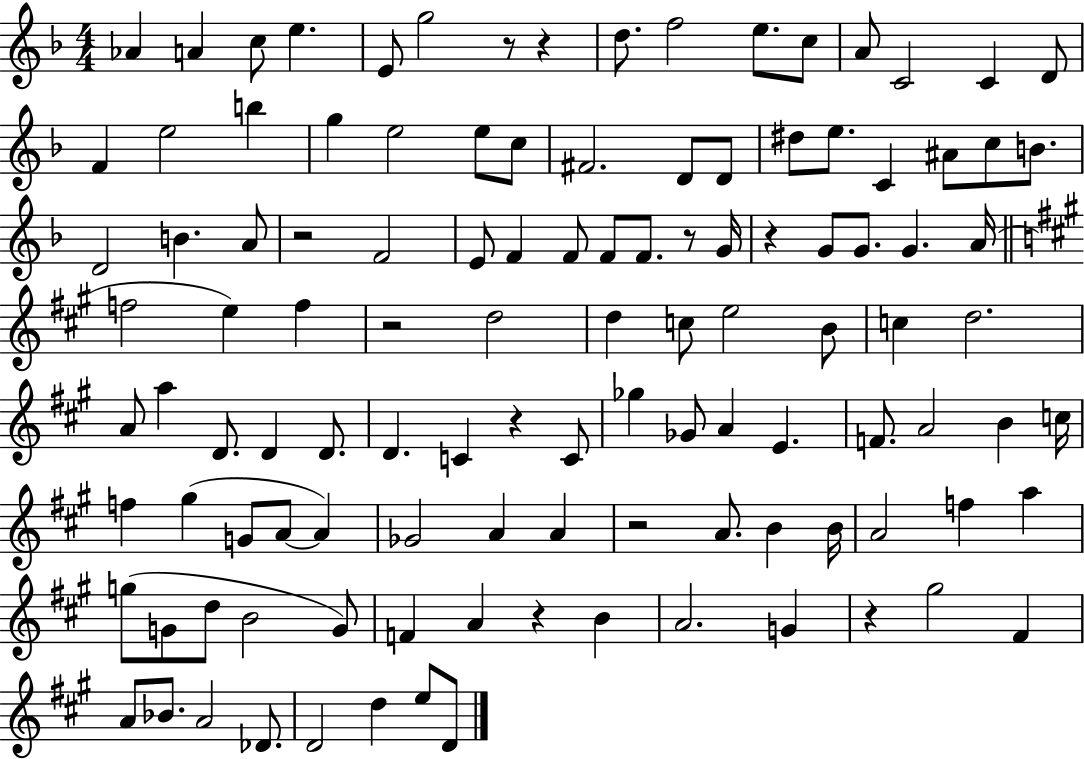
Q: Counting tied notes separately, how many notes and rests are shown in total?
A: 114